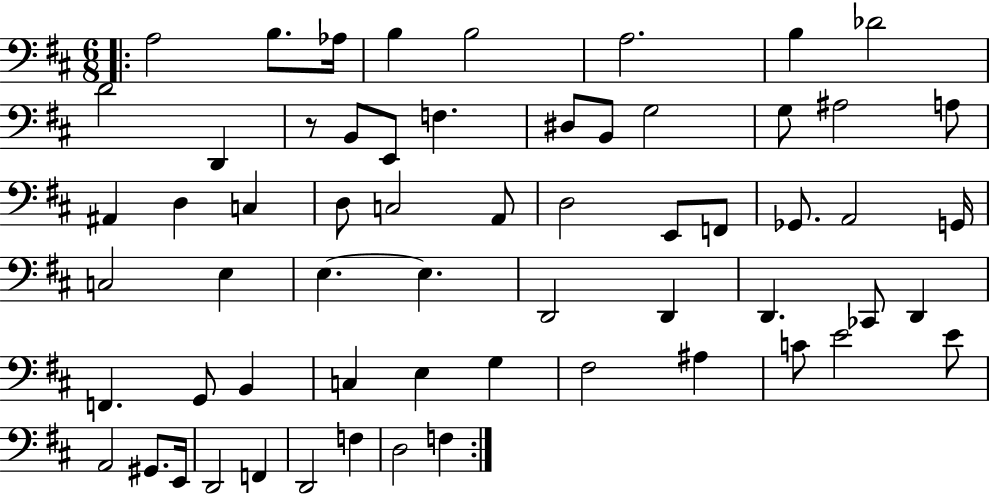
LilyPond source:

{
  \clef bass
  \numericTimeSignature
  \time 6/8
  \key d \major
  \repeat volta 2 { \bar ".|:" a2 b8. aes16 | b4 b2 | a2. | b4 des'2 | \break d'2 d,4 | r8 b,8 e,8 f4. | dis8 b,8 g2 | g8 ais2 a8 | \break ais,4 d4 c4 | d8 c2 a,8 | d2 e,8 f,8 | ges,8. a,2 g,16 | \break c2 e4 | e4.~ e4. | d,2 d,4 | d,4. ces,8 d,4 | \break f,4. g,8 b,4 | c4 e4 g4 | fis2 ais4 | c'8 e'2 e'8 | \break a,2 gis,8. e,16 | d,2 f,4 | d,2 f4 | d2 f4 | \break }
}